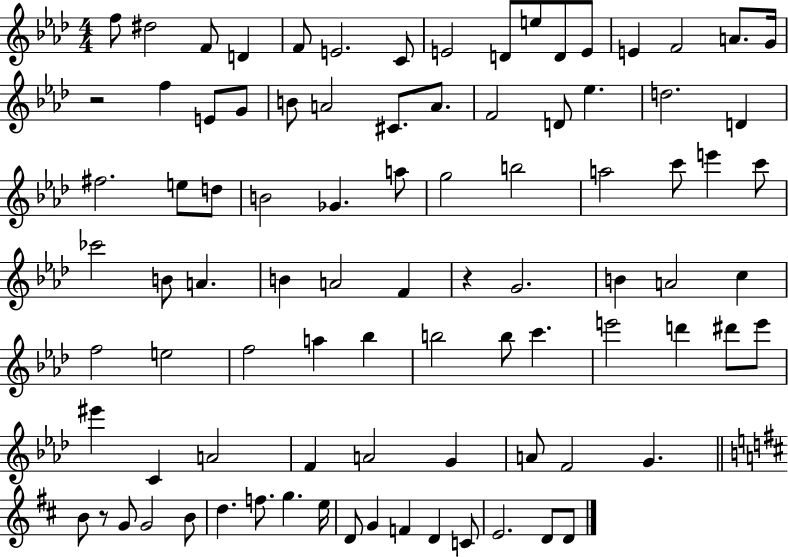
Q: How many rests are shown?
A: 3